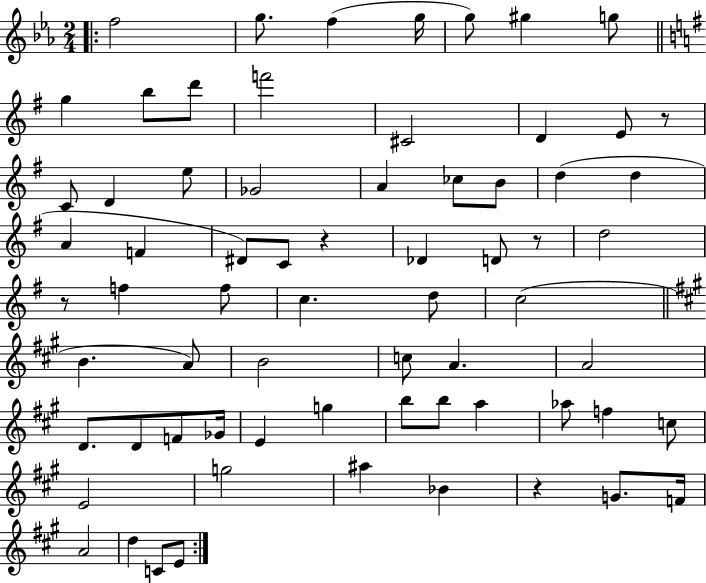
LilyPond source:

{
  \clef treble
  \numericTimeSignature
  \time 2/4
  \key ees \major
  \repeat volta 2 { \bar ".|:" f''2 | g''8. f''4( g''16 | g''8) gis''4 g''8 | \bar "||" \break \key g \major g''4 b''8 d'''8 | f'''2 | cis'2 | d'4 e'8 r8 | \break c'8 d'4 e''8 | ges'2 | a'4 ces''8 b'8 | d''4( d''4 | \break a'4 f'4 | dis'8) c'8 r4 | des'4 d'8 r8 | d''2 | \break r8 f''4 f''8 | c''4. d''8 | c''2( | \bar "||" \break \key a \major b'4. a'8) | b'2 | c''8 a'4. | a'2 | \break d'8. d'8 f'8 ges'16 | e'4 g''4 | b''8 b''8 a''4 | aes''8 f''4 c''8 | \break e'2 | g''2 | ais''4 bes'4 | r4 g'8. f'16 | \break a'2 | d''4 c'8 e'8 | }
}